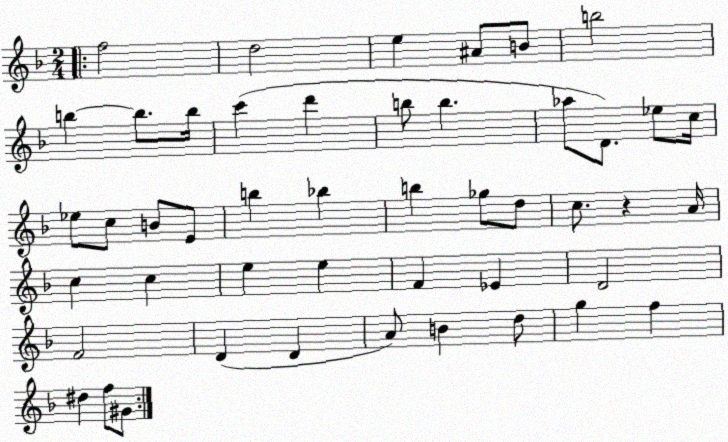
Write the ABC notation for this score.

X:1
T:
M:2/4
L:1/8
K:F
|: f4 | d4 | e2 ^A =B | =b4 |
=b2- =b3/2 =b/2 | (c'2 d'2 | =b =b3 | _a D3/2) _e c/2 |
_e c =B =E | =b2 _b2 | =b2 _g d | c3/2 z2 A/2 |
c2 c2 | e2 e2 | F2 _E2 | D4 |
F4 | (D2 D2 | A) =B2 d | g2 f2 |
^d2 f ^G :|